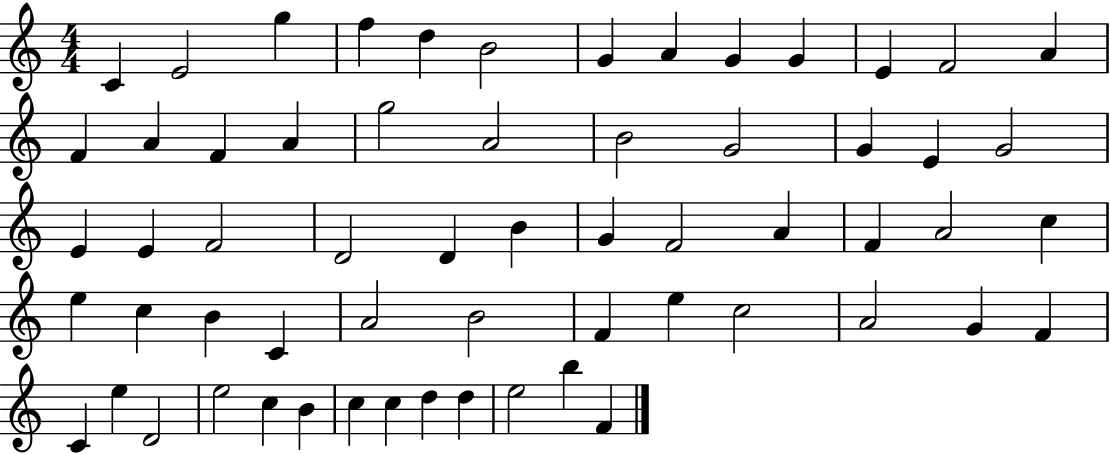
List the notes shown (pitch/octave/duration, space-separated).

C4/q E4/h G5/q F5/q D5/q B4/h G4/q A4/q G4/q G4/q E4/q F4/h A4/q F4/q A4/q F4/q A4/q G5/h A4/h B4/h G4/h G4/q E4/q G4/h E4/q E4/q F4/h D4/h D4/q B4/q G4/q F4/h A4/q F4/q A4/h C5/q E5/q C5/q B4/q C4/q A4/h B4/h F4/q E5/q C5/h A4/h G4/q F4/q C4/q E5/q D4/h E5/h C5/q B4/q C5/q C5/q D5/q D5/q E5/h B5/q F4/q